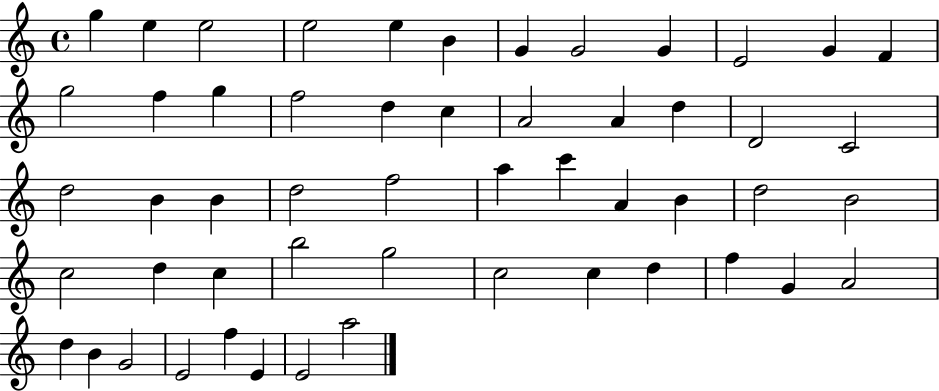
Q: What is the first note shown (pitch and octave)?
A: G5